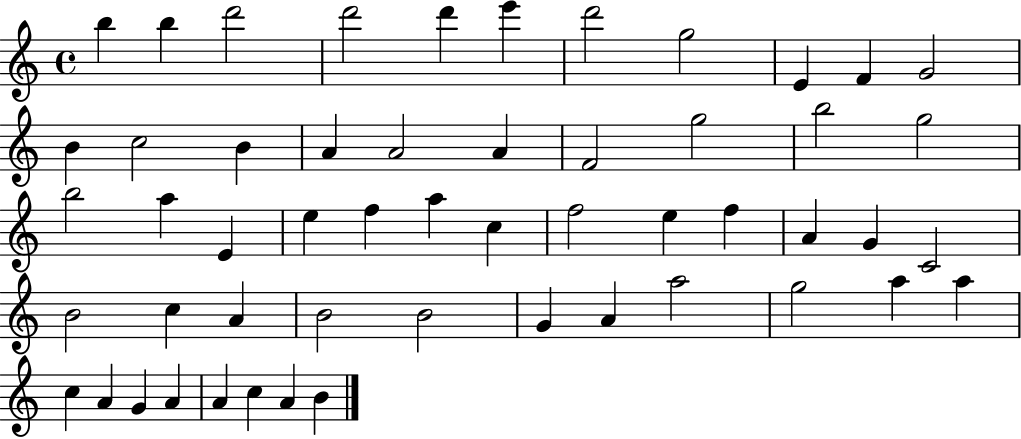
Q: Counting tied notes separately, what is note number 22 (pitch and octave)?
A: B5